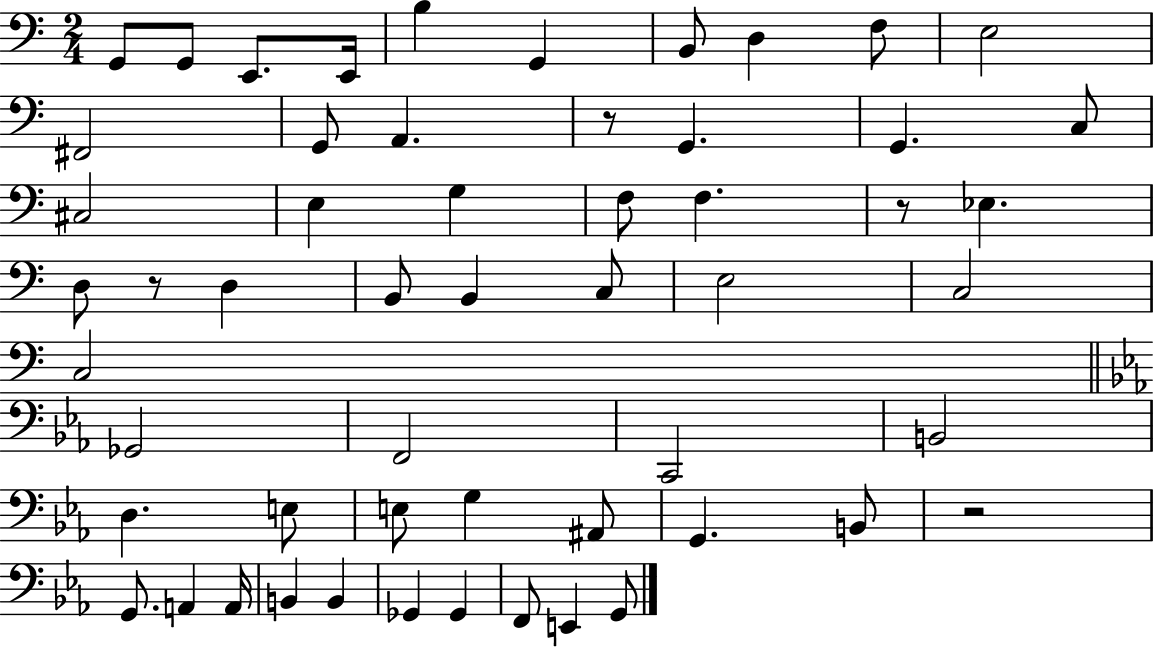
{
  \clef bass
  \numericTimeSignature
  \time 2/4
  \key c \major
  g,8 g,8 e,8. e,16 | b4 g,4 | b,8 d4 f8 | e2 | \break fis,2 | g,8 a,4. | r8 g,4. | g,4. c8 | \break cis2 | e4 g4 | f8 f4. | r8 ees4. | \break d8 r8 d4 | b,8 b,4 c8 | e2 | c2 | \break c2 | \bar "||" \break \key c \minor ges,2 | f,2 | c,2 | b,2 | \break d4. e8 | e8 g4 ais,8 | g,4. b,8 | r2 | \break g,8. a,4 a,16 | b,4 b,4 | ges,4 ges,4 | f,8 e,4 g,8 | \break \bar "|."
}